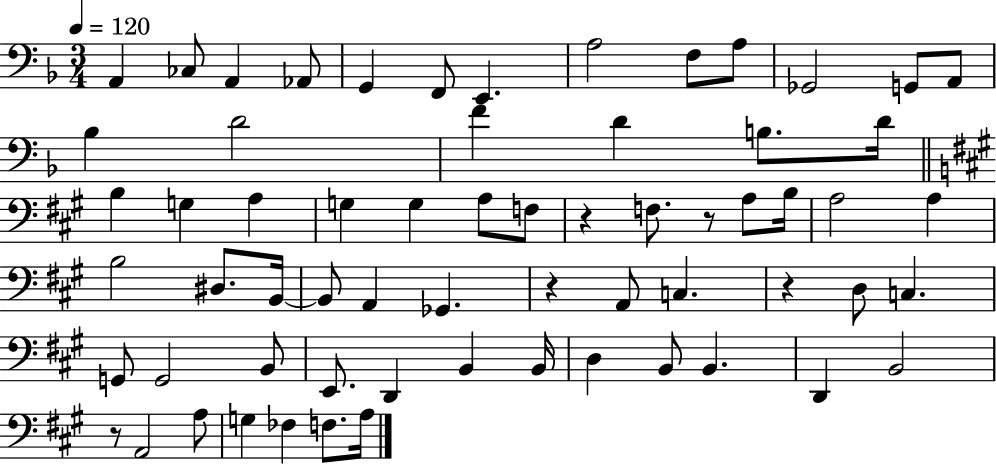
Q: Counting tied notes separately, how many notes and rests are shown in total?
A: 64